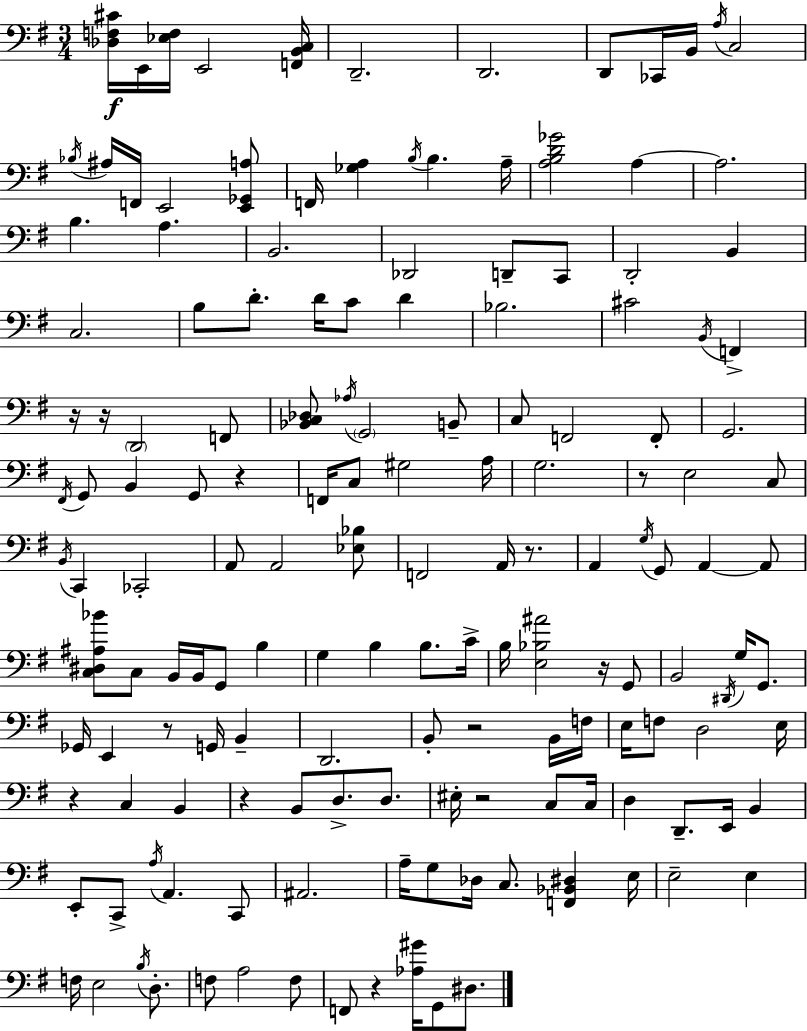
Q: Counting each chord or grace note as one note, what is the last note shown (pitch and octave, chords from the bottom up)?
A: D#3